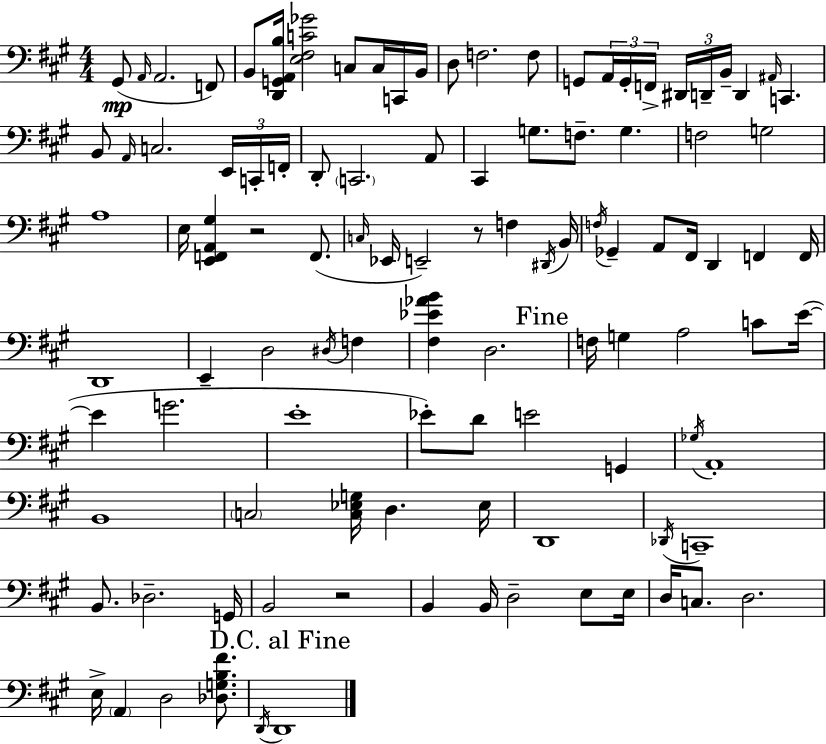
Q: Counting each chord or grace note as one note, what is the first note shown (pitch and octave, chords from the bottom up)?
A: G#2